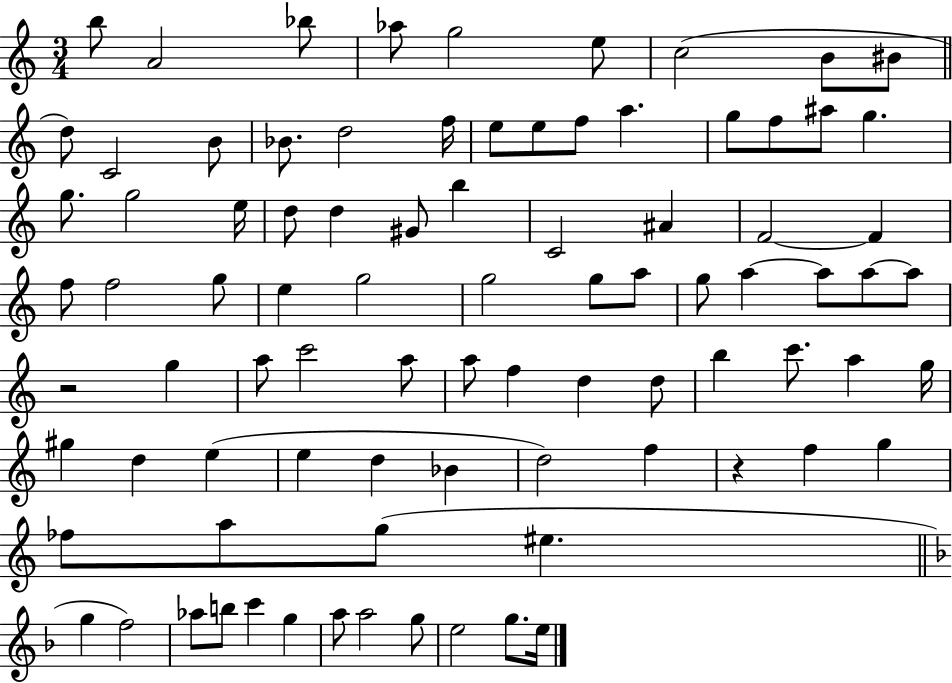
{
  \clef treble
  \numericTimeSignature
  \time 3/4
  \key c \major
  b''8 a'2 bes''8 | aes''8 g''2 e''8 | c''2( b'8 bis'8 | \bar "||" \break \key c \major d''8) c'2 b'8 | bes'8. d''2 f''16 | e''8 e''8 f''8 a''4. | g''8 f''8 ais''8 g''4. | \break g''8. g''2 e''16 | d''8 d''4 gis'8 b''4 | c'2 ais'4 | f'2~ f'4 | \break f''8 f''2 g''8 | e''4 g''2 | g''2 g''8 a''8 | g''8 a''4~ a''8 a''8~ a''8 | \break r2 g''4 | a''8 c'''2 a''8 | a''8 f''4 d''4 d''8 | b''4 c'''8. a''4 g''16 | \break gis''4 d''4 e''4( | e''4 d''4 bes'4 | d''2) f''4 | r4 f''4 g''4 | \break fes''8 a''8 g''8( eis''4. | \bar "||" \break \key f \major g''4 f''2) | aes''8 b''8 c'''4 g''4 | a''8 a''2 g''8 | e''2 g''8. e''16 | \break \bar "|."
}